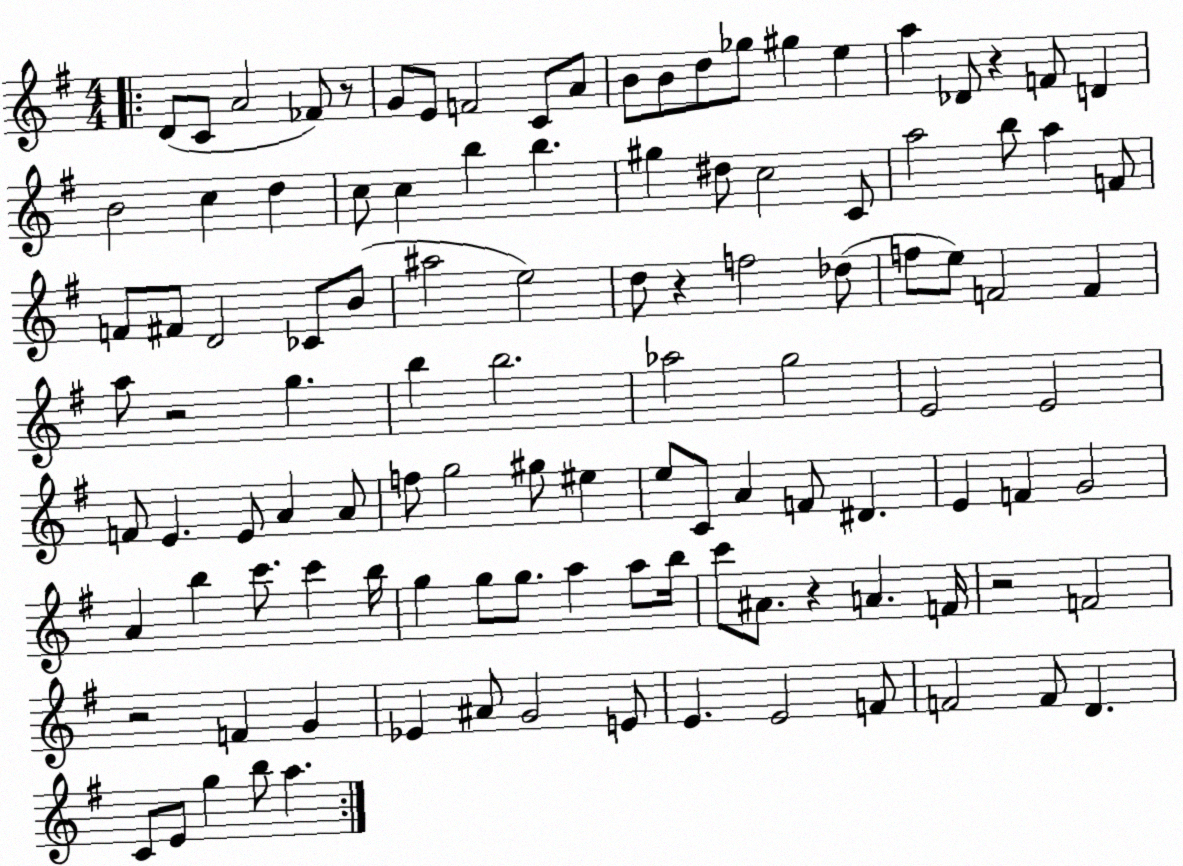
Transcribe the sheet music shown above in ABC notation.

X:1
T:
M:4/4
L:1/8
K:G
|: (D C A4 _F) z | G E =F4 C A | B B d _g ^g2 e2 | a2 _D z2 =F =D2 |
B4 c2 d2 | c c2 b2 b3 | ^g2 ^d c4 C | a4 b a2 =F |
=F ^F D4 _C (B | ^a4 e4) | d z2 =f4 (_d | =f e) =F4 =F2 |
a z4 g3 | b2 b6 | _a4 g4 | E4 E4 |
=F E3 E A2 A | =f g4 ^g ^e2 | e C A2 =F ^D3 | E2 =F2 G4 |
A2 b2 c'3/2 c'2 b/2 | g2 g g3/2 a2 a b/2 | c' ^A3/2 z2 =A3 =F/2 | z4 =F4 |
z4 =F2 G2 | _E2 ^A G4 =E | E3 E4 =F | =F4 =F D3 |
C E g2 b a3 :|